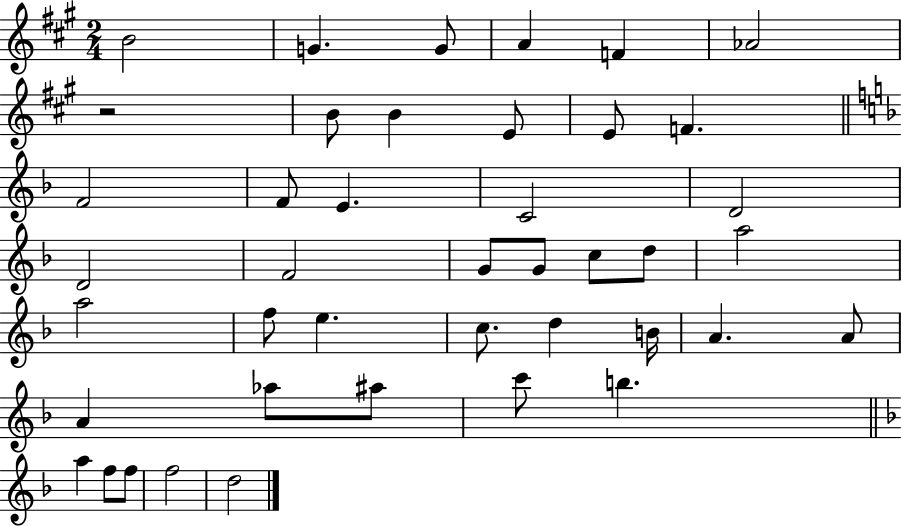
B4/h G4/q. G4/e A4/q F4/q Ab4/h R/h B4/e B4/q E4/e E4/e F4/q. F4/h F4/e E4/q. C4/h D4/h D4/h F4/h G4/e G4/e C5/e D5/e A5/h A5/h F5/e E5/q. C5/e. D5/q B4/s A4/q. A4/e A4/q Ab5/e A#5/e C6/e B5/q. A5/q F5/e F5/e F5/h D5/h